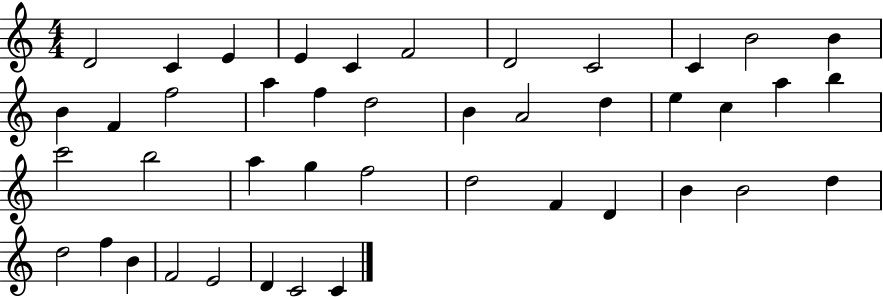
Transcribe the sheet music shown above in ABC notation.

X:1
T:
M:4/4
L:1/8
K:C
D4 C2 E2 | E2 C2 F4 | D4 C4 | C2 B4 B2 |
B2 F2 f4 | a2 f2 d4 | B2 A4 d2 | e2 c2 a2 b2 |
c'4 b4 | a2 g2 f4 | d4 F2 D2 | B2 B4 d2 |
d4 f2 B2 | F4 E4 | D2 C4 C2 |]